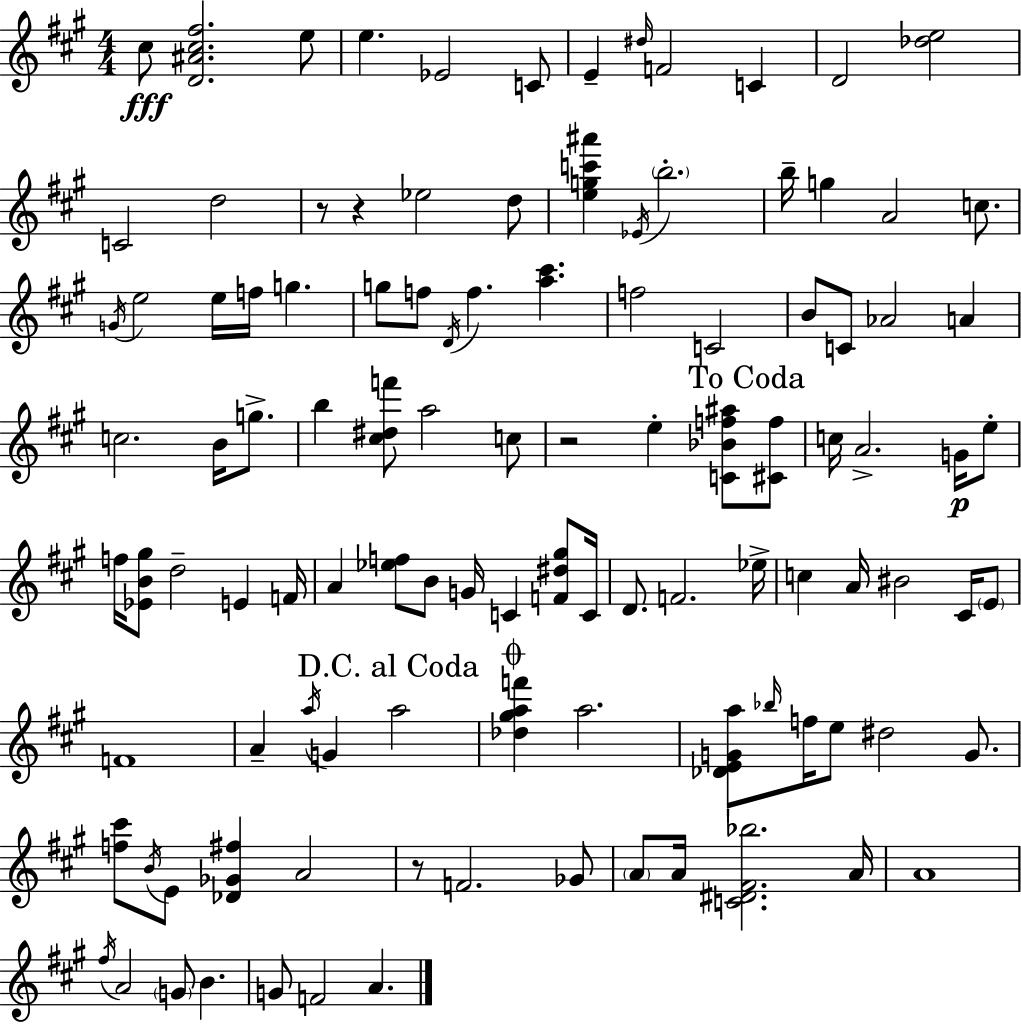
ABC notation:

X:1
T:
M:4/4
L:1/8
K:A
!fff!c [D^Acf]6 e | e3 _E4 =C | !tenuto!E2 {^d/2} =F4 =C2 | D4 [_de]4 |
=C4 d4 | z z2 _e4 d | [e=g=c'^a']2 {/_E/2} .b6 | !tenuto!b/2 =g2 A4 =c3/2 |
{/=G/2} e4 e/2 =f/2 =g3 | =g =f {/D/2} =f3 [ac']3 | =f4 =C4 | B =C _A4 =A2 |
=c6 B/2 !accent!=g3/2 | b2 [c^d=f'] a4 =c | z4 .e2 [=C_B=f^a] [^C=f] "^To Coda"| =c/2 !accent!A6 !p!=G/2 .e |
=f/2 [_EBg] !tenuto!d4 =E2 =F/2 | A2 [_e=f] B =G/2 =C2 [=F^d^g] =C/2 | D3/2 =F6 !accent!_e/2 | =c2 A/2 ^B4 ^C/2 E |
=F8 | !tenuto!A2 {/a/2} =G2 a4 "^D.C. al Coda"| !coda![_dga=f']2 a6 | [_DE=Ga] {_b/2} =f/2 e ^d4 =G3/2 |
[=fc'] {/B/2} E [_D_G^f]2 A4 | z =F6 _G | A A/2 [=C^DF_b]6 A/2 | A8 |
{/f/2} A4 =G B3 | =G =F4 A3 |]